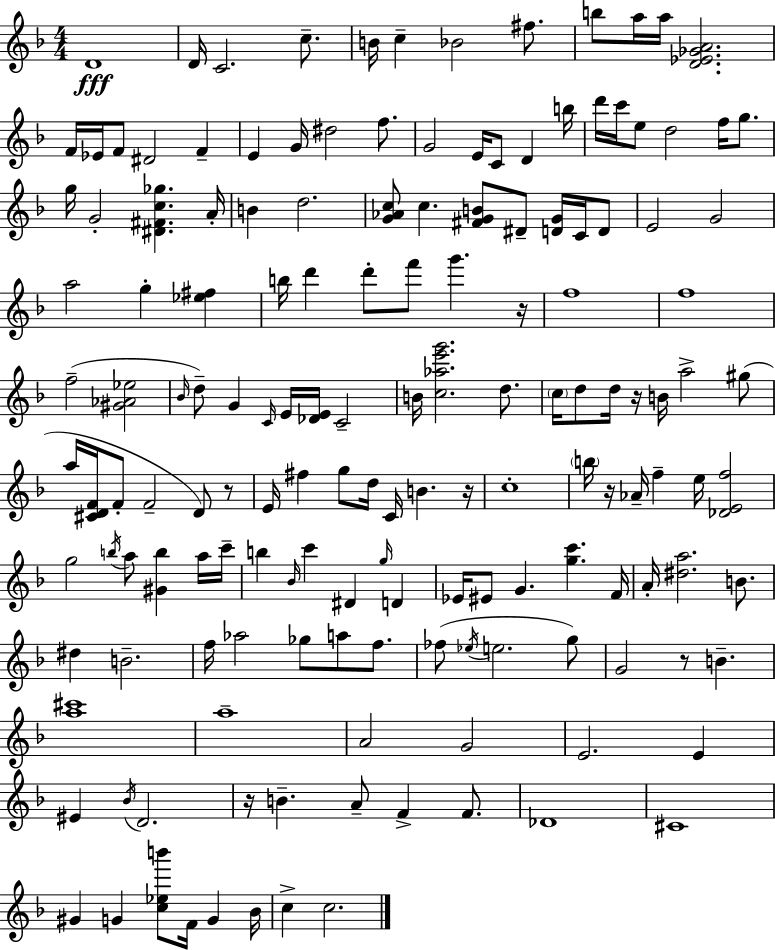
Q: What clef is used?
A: treble